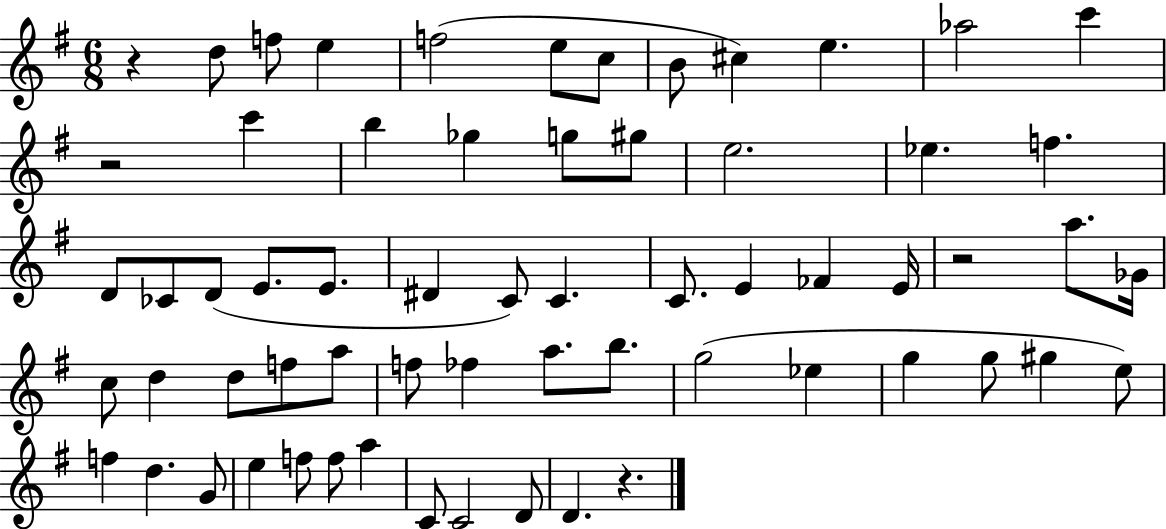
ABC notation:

X:1
T:
M:6/8
L:1/8
K:G
z2 d =f e2 | (=f4 e c | B ^c2) e3 | _a4 c'2 |
z4 c'2 | b2 _g2 =g ^g | e6 | _e3 =f3 |
D _C (D E3/2 E3/2 | ^D2 C) C3 | C3/2 E2 _F2 E/2 | z4 a3/2 _G/2 |
c d2 d =f a | =f _f2 a3/2 b3/2 | (g4 _e2 | g2 g ^g2 e) |
=f2 d3 G | e2 =f =f a2 | C C4 D | D3 z3 |]